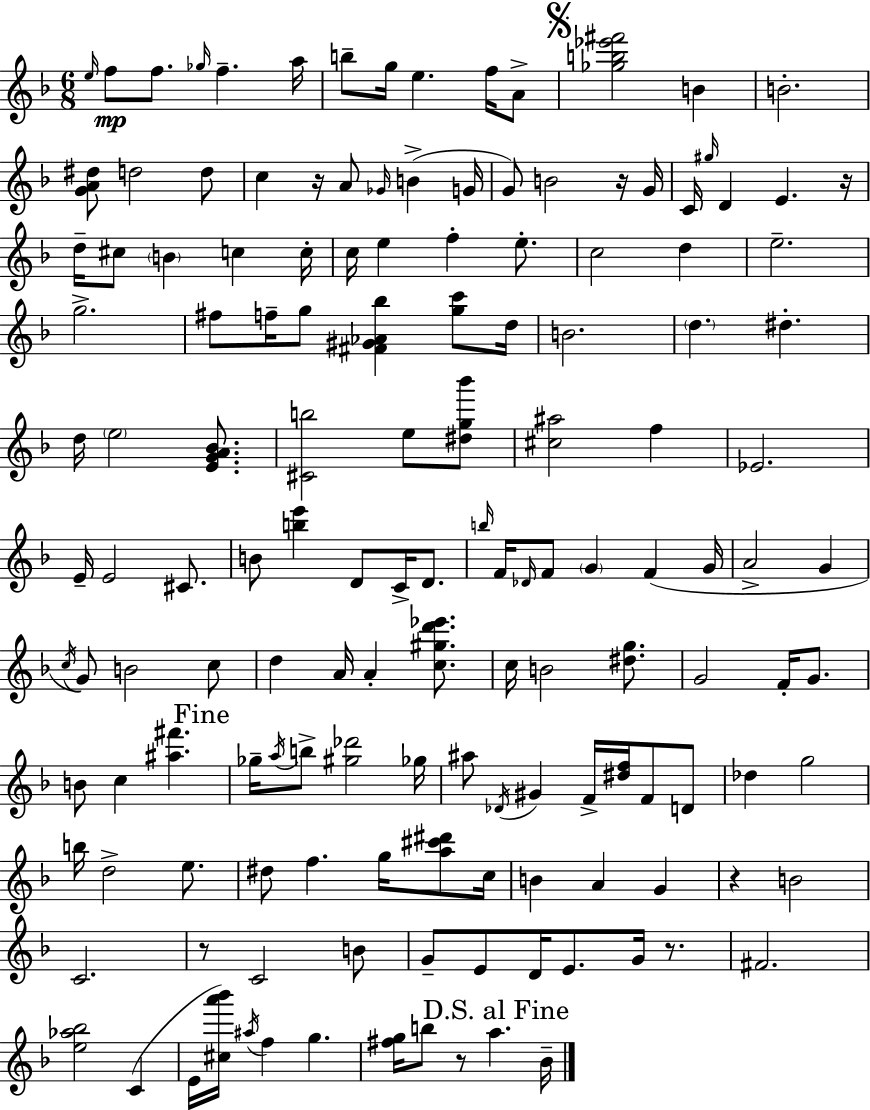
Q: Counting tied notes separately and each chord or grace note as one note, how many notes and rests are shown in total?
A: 147